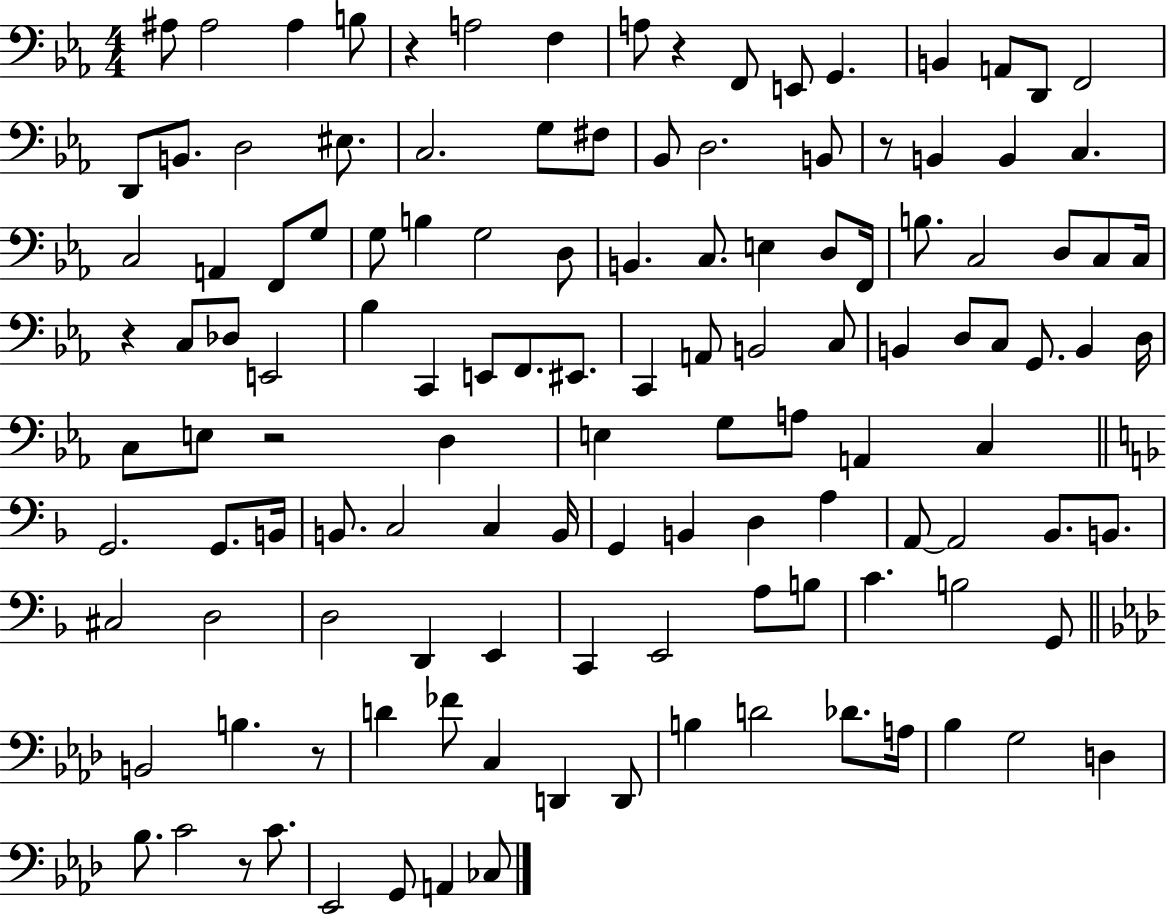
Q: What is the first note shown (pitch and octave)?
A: A#3